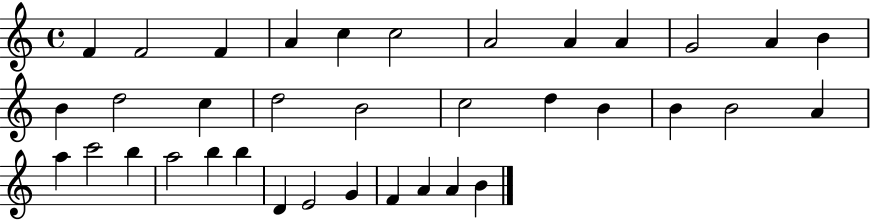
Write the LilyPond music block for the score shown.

{
  \clef treble
  \time 4/4
  \defaultTimeSignature
  \key c \major
  f'4 f'2 f'4 | a'4 c''4 c''2 | a'2 a'4 a'4 | g'2 a'4 b'4 | \break b'4 d''2 c''4 | d''2 b'2 | c''2 d''4 b'4 | b'4 b'2 a'4 | \break a''4 c'''2 b''4 | a''2 b''4 b''4 | d'4 e'2 g'4 | f'4 a'4 a'4 b'4 | \break \bar "|."
}